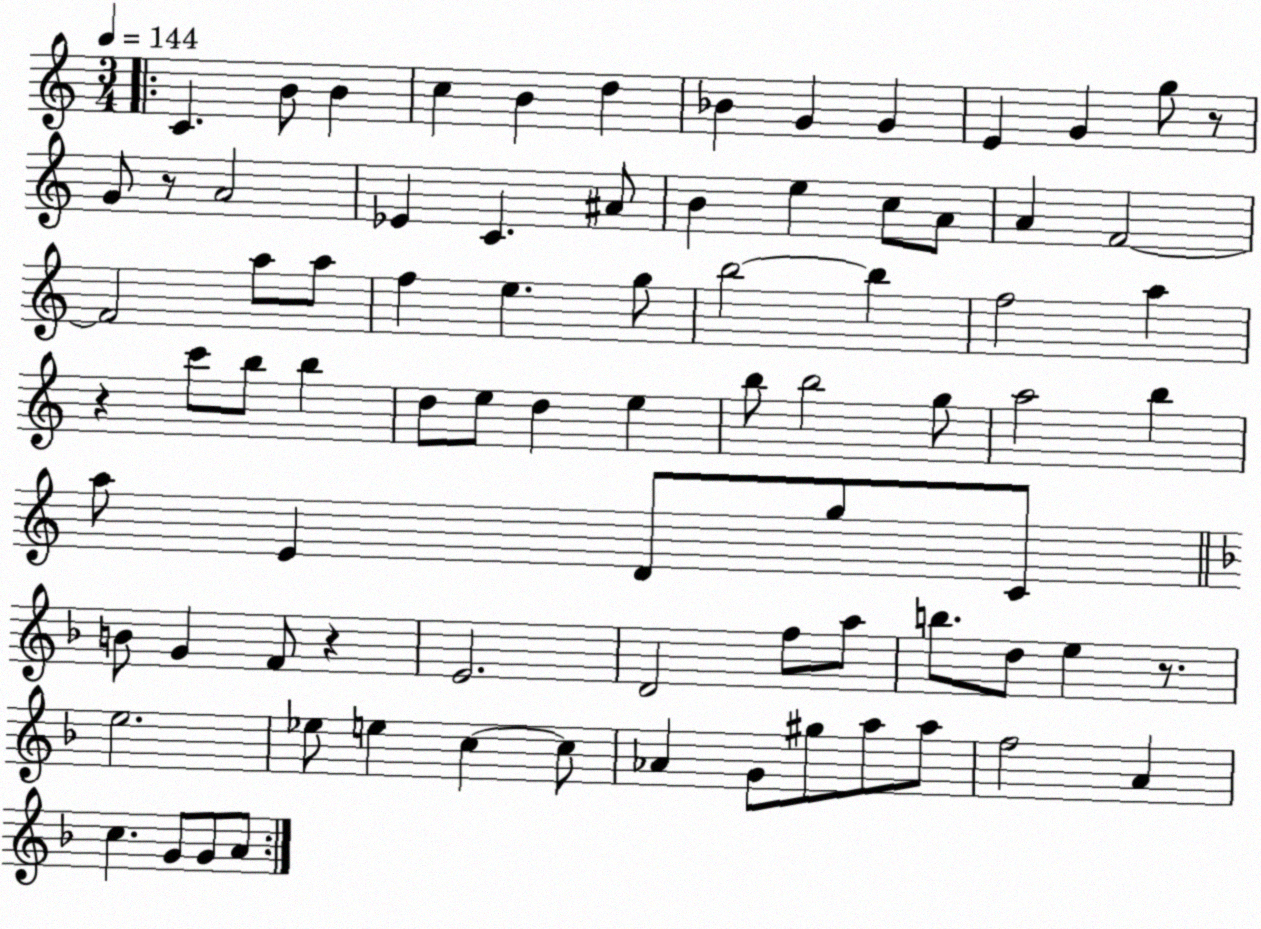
X:1
T:
M:3/4
L:1/8
Q:1/4=144
K:C
|: C3 B B2 | c2 B2 d2 | _B2 G2 G2 | E2 G2 g z |
G z A4 | _E2 C3 ^A | B2 e2 c A | A2 F4- |
F4 a a | f2 e3 g | b4- b2 | f4 a2 |
z2 c' b b2 | d e d2 e2 | b b4 g | a4 b2 |
a E2 D g C ||
K:F
=B G2 F z2 | E6 | D4 f a | =b3/2 d e2 z3/2 |
e6 | _e =e2 c2- c | _A2 G ^g =a =a | f4 A2 |
c3 G G A :|